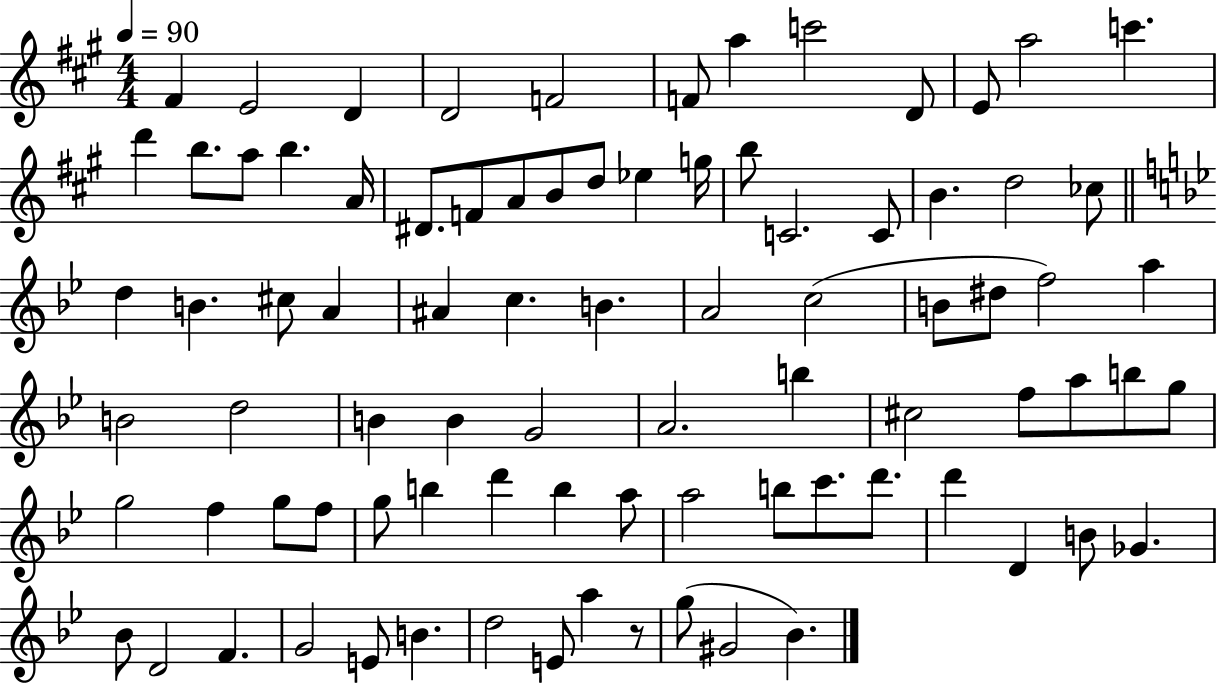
F#4/q E4/h D4/q D4/h F4/h F4/e A5/q C6/h D4/e E4/e A5/h C6/q. D6/q B5/e. A5/e B5/q. A4/s D#4/e. F4/e A4/e B4/e D5/e Eb5/q G5/s B5/e C4/h. C4/e B4/q. D5/h Cb5/e D5/q B4/q. C#5/e A4/q A#4/q C5/q. B4/q. A4/h C5/h B4/e D#5/e F5/h A5/q B4/h D5/h B4/q B4/q G4/h A4/h. B5/q C#5/h F5/e A5/e B5/e G5/e G5/h F5/q G5/e F5/e G5/e B5/q D6/q B5/q A5/e A5/h B5/e C6/e. D6/e. D6/q D4/q B4/e Gb4/q. Bb4/e D4/h F4/q. G4/h E4/e B4/q. D5/h E4/e A5/q R/e G5/e G#4/h Bb4/q.